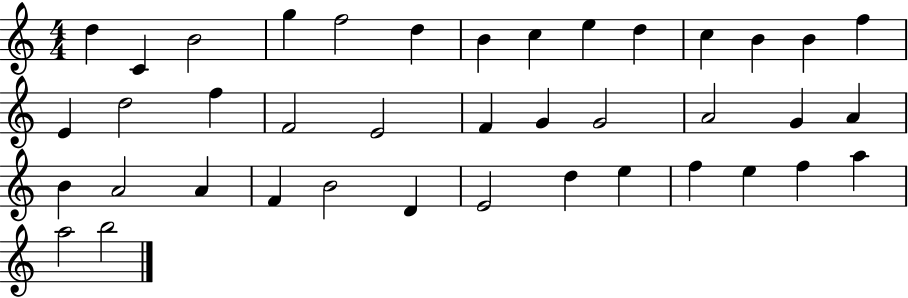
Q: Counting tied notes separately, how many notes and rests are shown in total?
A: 40